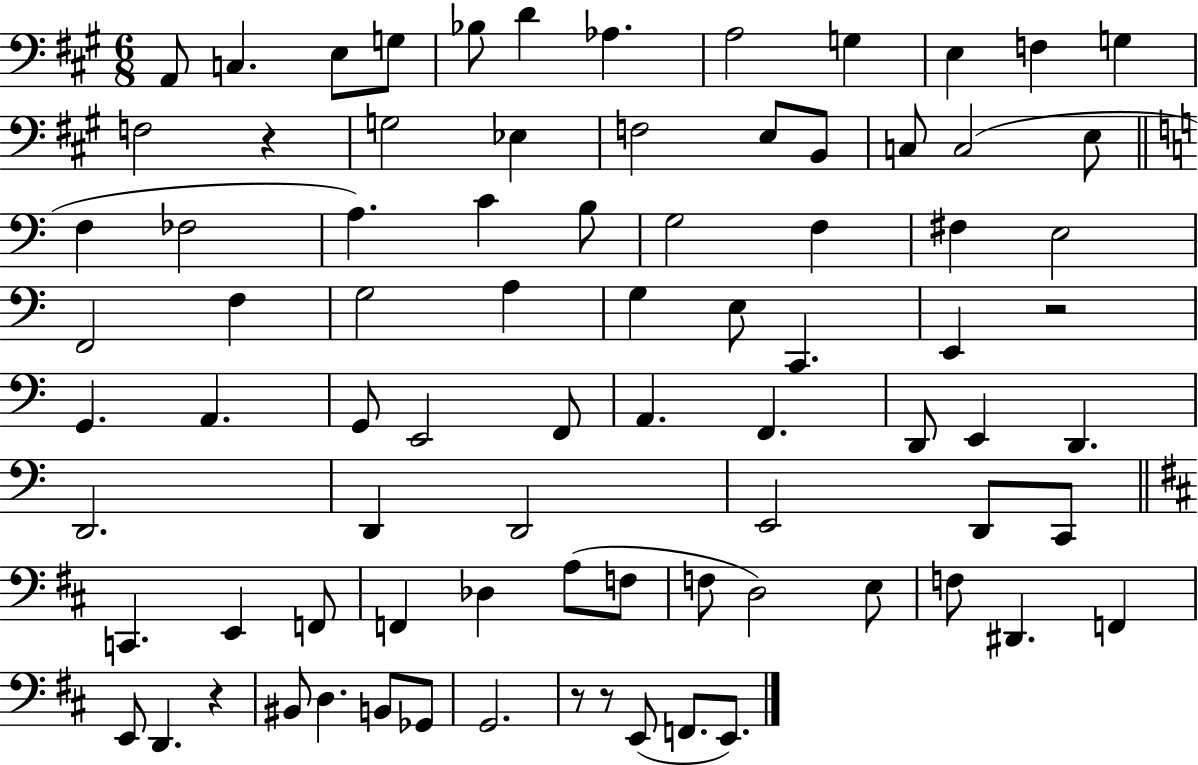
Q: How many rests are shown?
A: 5